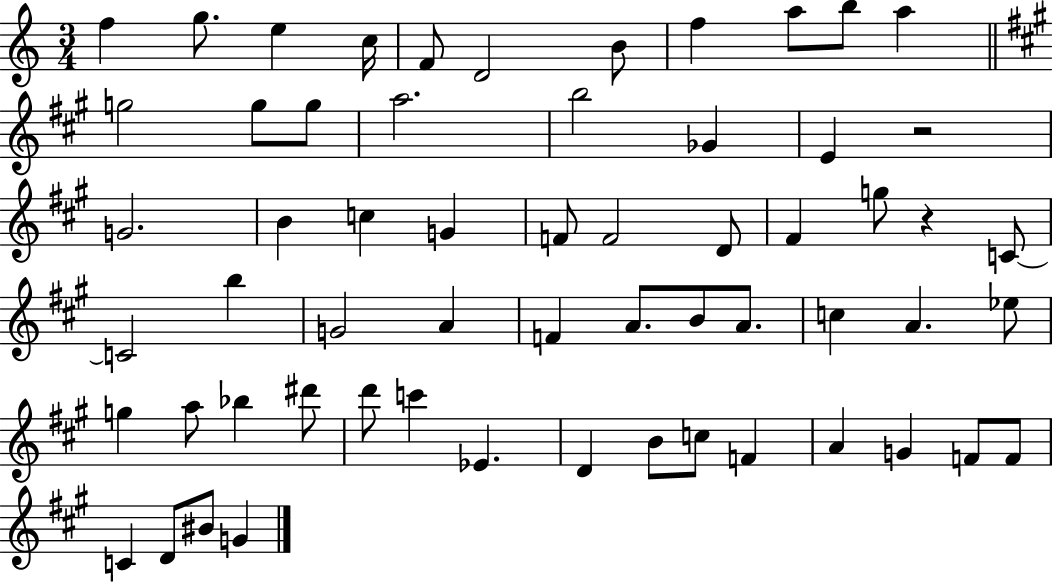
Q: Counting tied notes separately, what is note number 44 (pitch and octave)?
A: D6